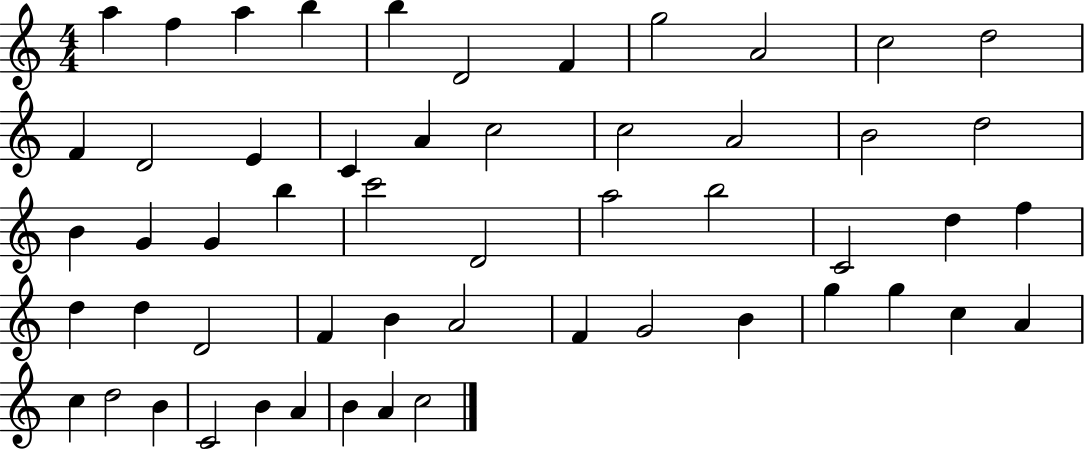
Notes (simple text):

A5/q F5/q A5/q B5/q B5/q D4/h F4/q G5/h A4/h C5/h D5/h F4/q D4/h E4/q C4/q A4/q C5/h C5/h A4/h B4/h D5/h B4/q G4/q G4/q B5/q C6/h D4/h A5/h B5/h C4/h D5/q F5/q D5/q D5/q D4/h F4/q B4/q A4/h F4/q G4/h B4/q G5/q G5/q C5/q A4/q C5/q D5/h B4/q C4/h B4/q A4/q B4/q A4/q C5/h